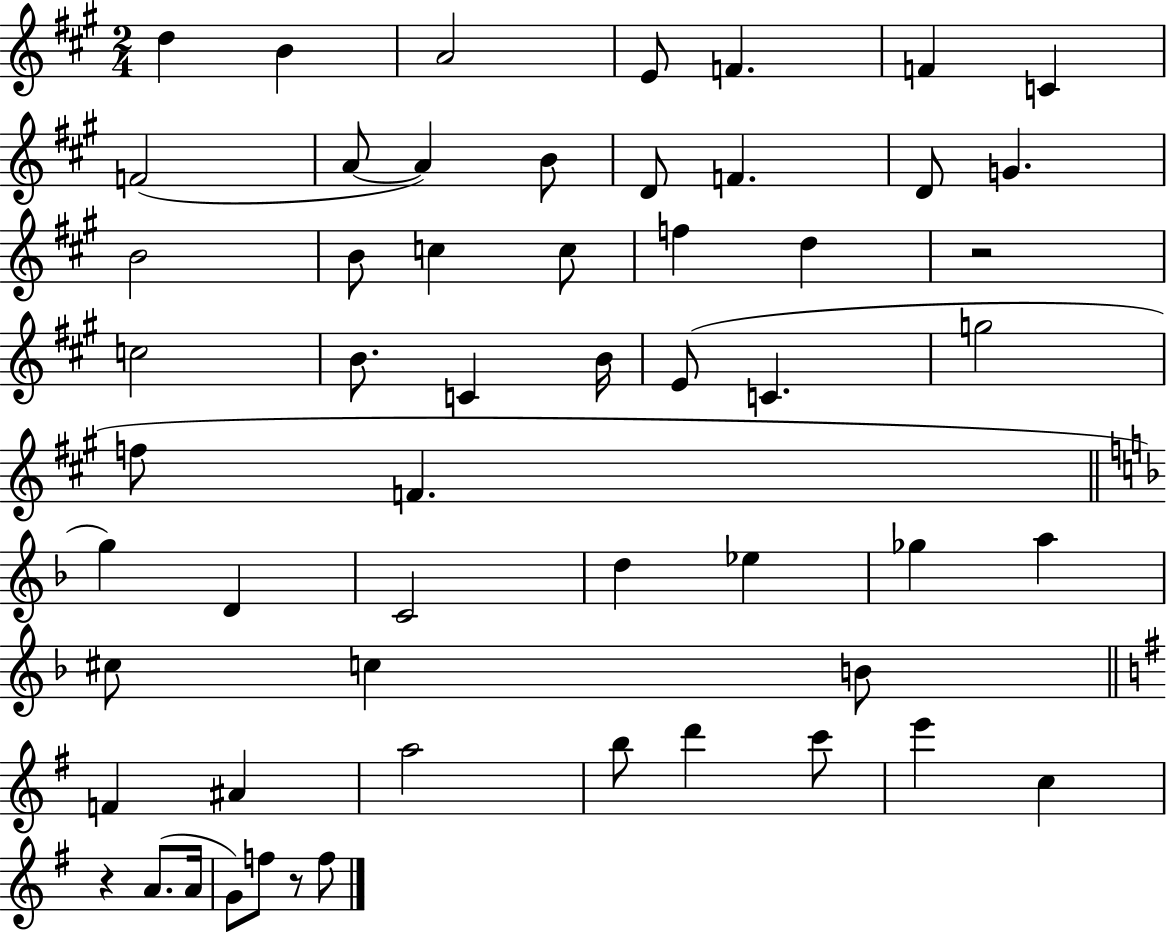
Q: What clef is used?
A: treble